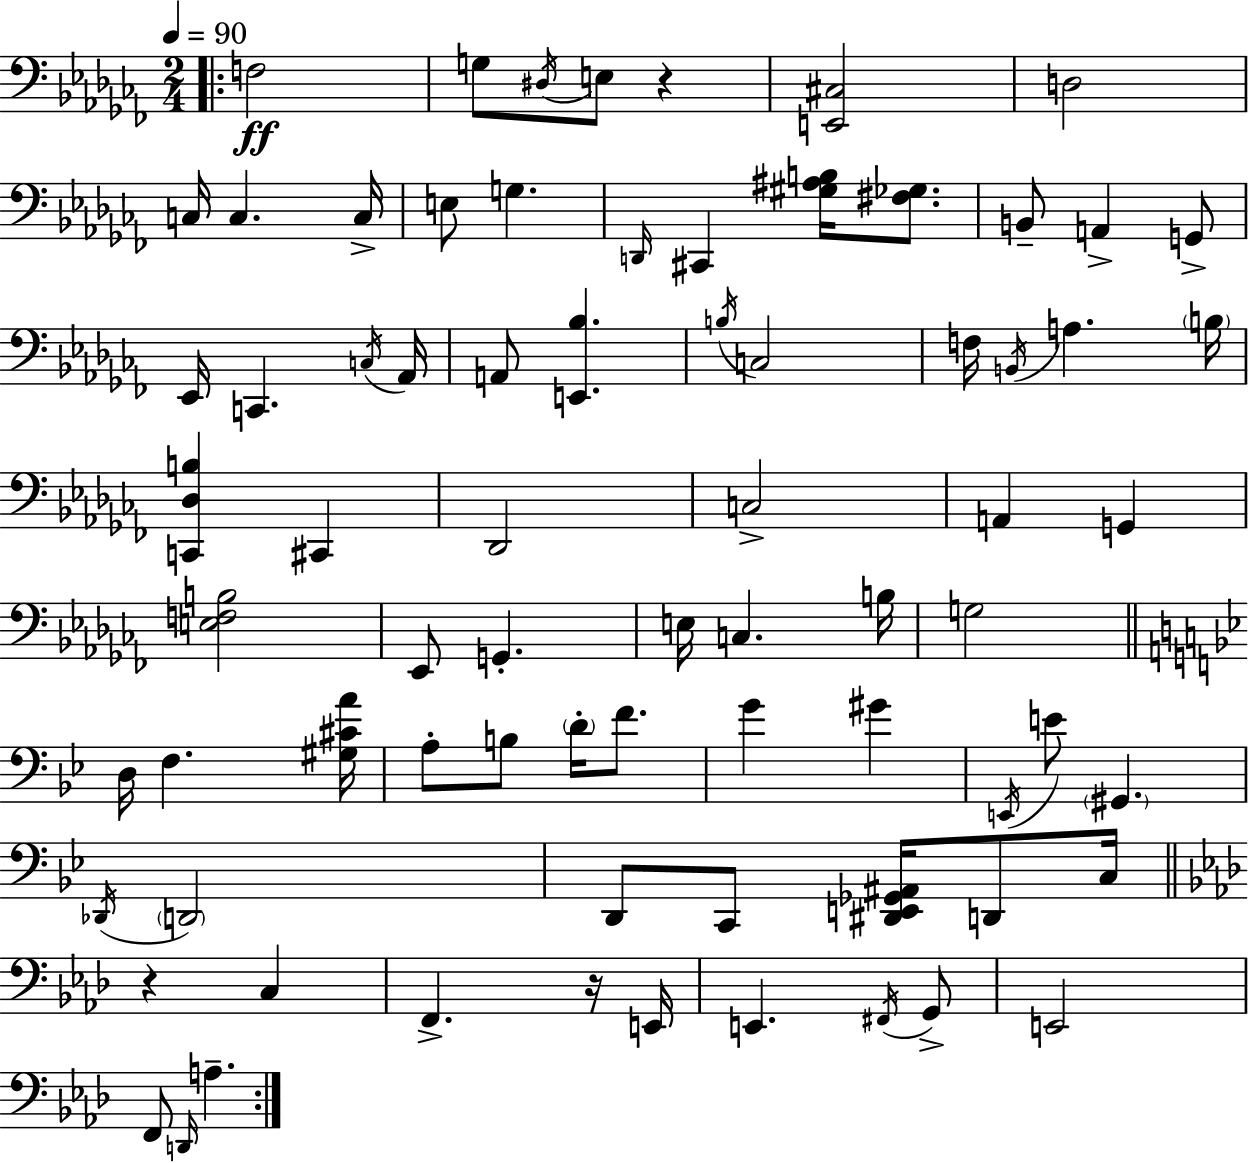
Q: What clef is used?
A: bass